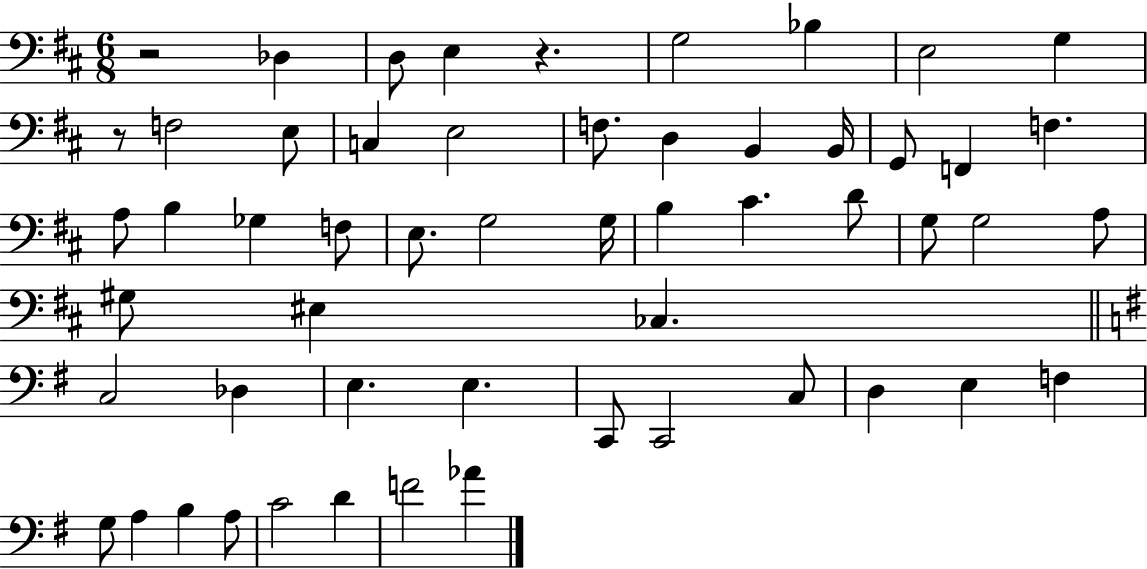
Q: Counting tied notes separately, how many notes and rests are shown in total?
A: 55